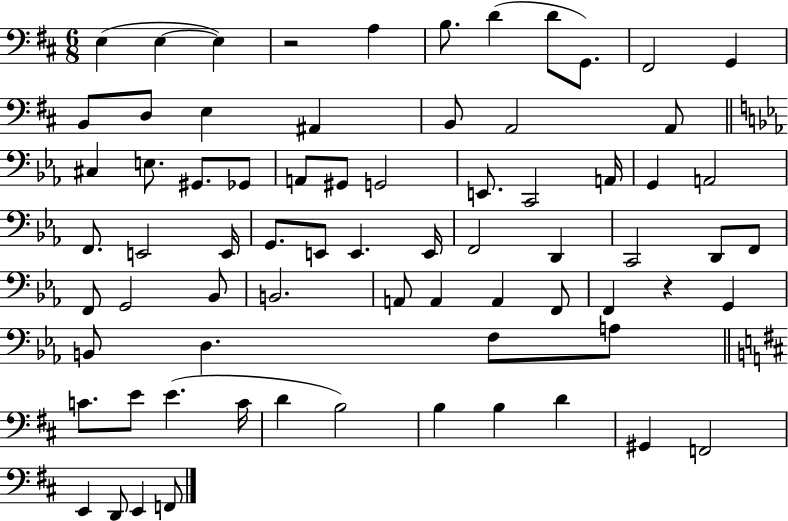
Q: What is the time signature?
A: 6/8